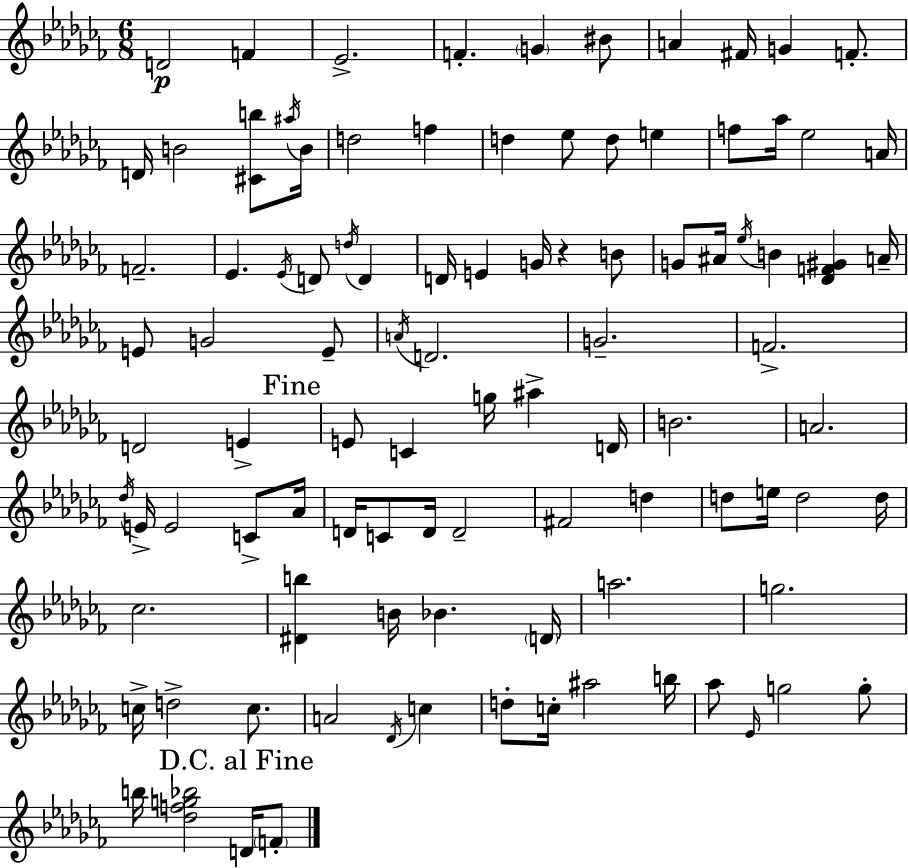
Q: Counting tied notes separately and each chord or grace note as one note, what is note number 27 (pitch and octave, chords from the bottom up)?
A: Eb4